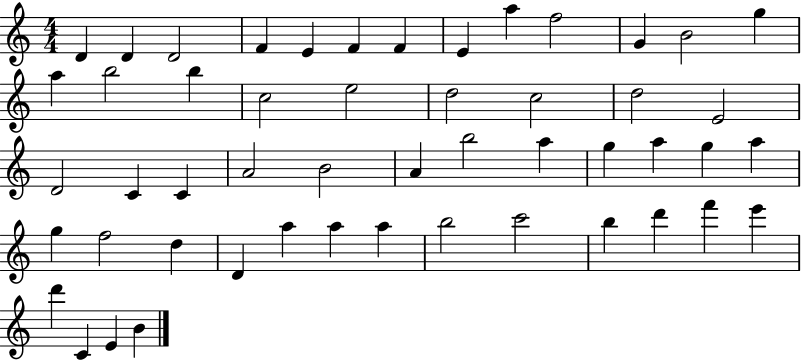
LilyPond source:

{
  \clef treble
  \numericTimeSignature
  \time 4/4
  \key c \major
  d'4 d'4 d'2 | f'4 e'4 f'4 f'4 | e'4 a''4 f''2 | g'4 b'2 g''4 | \break a''4 b''2 b''4 | c''2 e''2 | d''2 c''2 | d''2 e'2 | \break d'2 c'4 c'4 | a'2 b'2 | a'4 b''2 a''4 | g''4 a''4 g''4 a''4 | \break g''4 f''2 d''4 | d'4 a''4 a''4 a''4 | b''2 c'''2 | b''4 d'''4 f'''4 e'''4 | \break d'''4 c'4 e'4 b'4 | \bar "|."
}